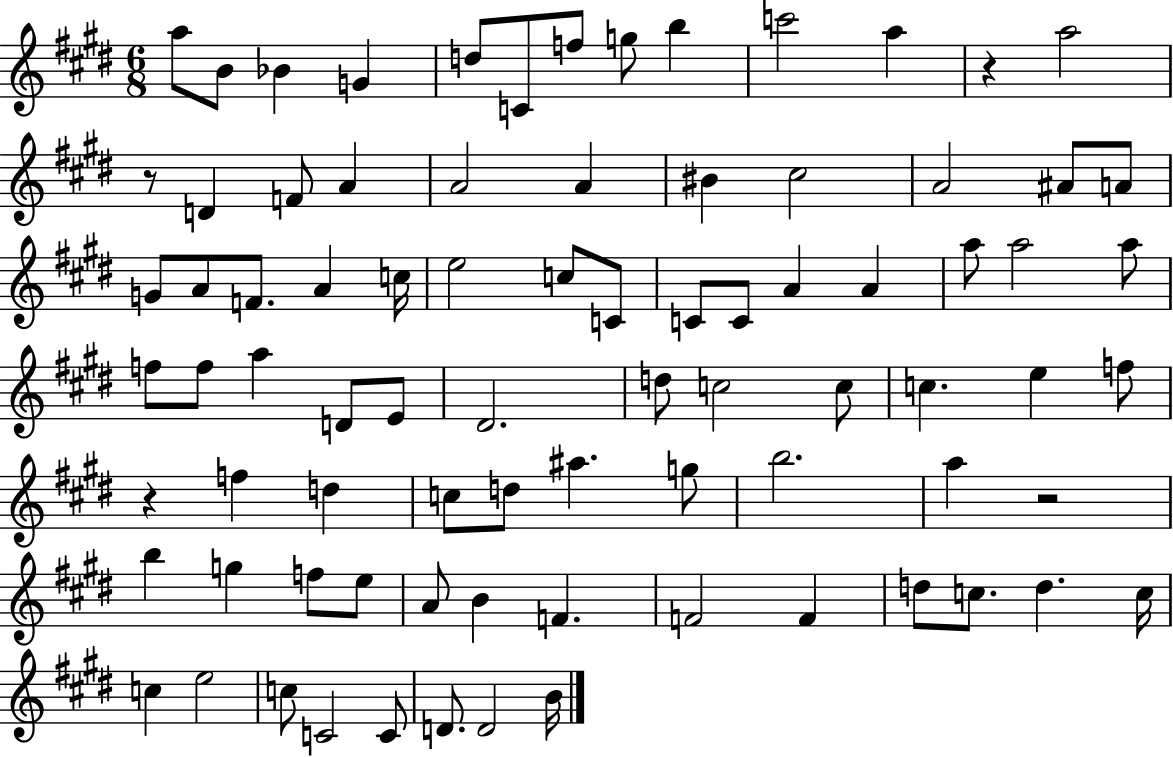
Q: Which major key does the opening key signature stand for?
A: E major